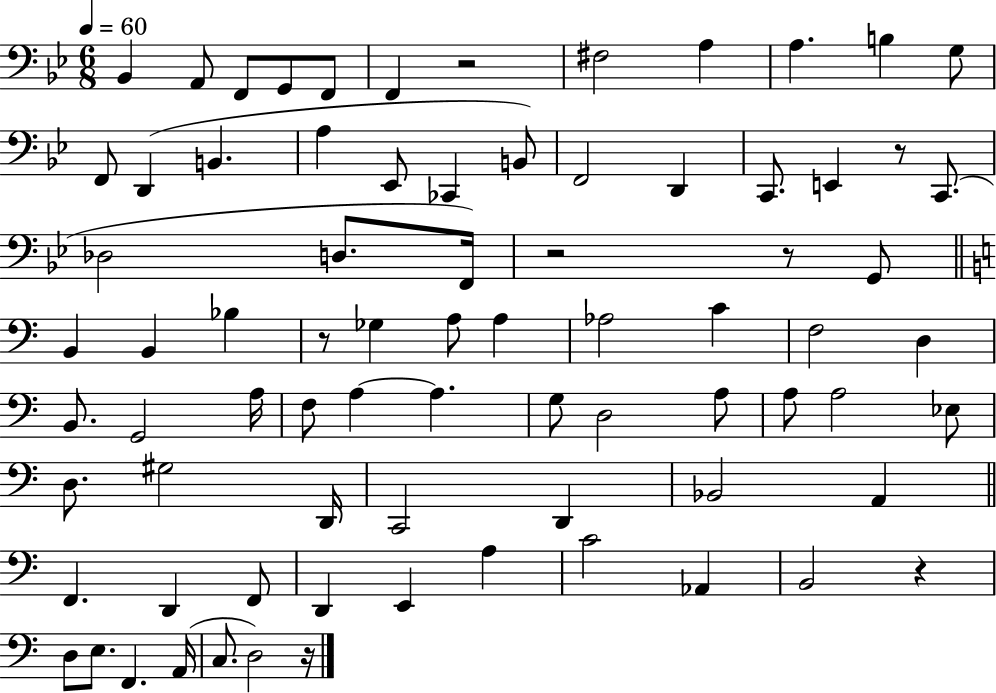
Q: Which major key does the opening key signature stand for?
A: Bb major